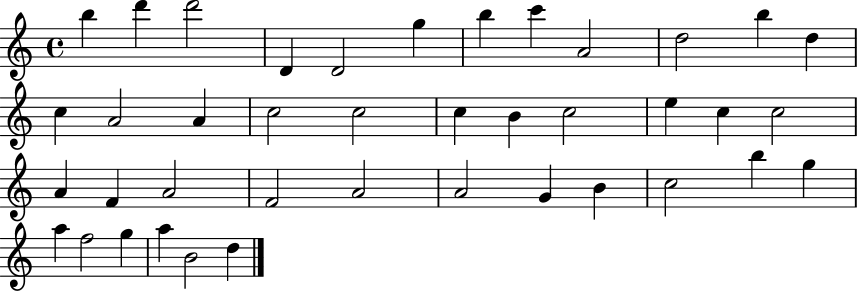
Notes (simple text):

B5/q D6/q D6/h D4/q D4/h G5/q B5/q C6/q A4/h D5/h B5/q D5/q C5/q A4/h A4/q C5/h C5/h C5/q B4/q C5/h E5/q C5/q C5/h A4/q F4/q A4/h F4/h A4/h A4/h G4/q B4/q C5/h B5/q G5/q A5/q F5/h G5/q A5/q B4/h D5/q